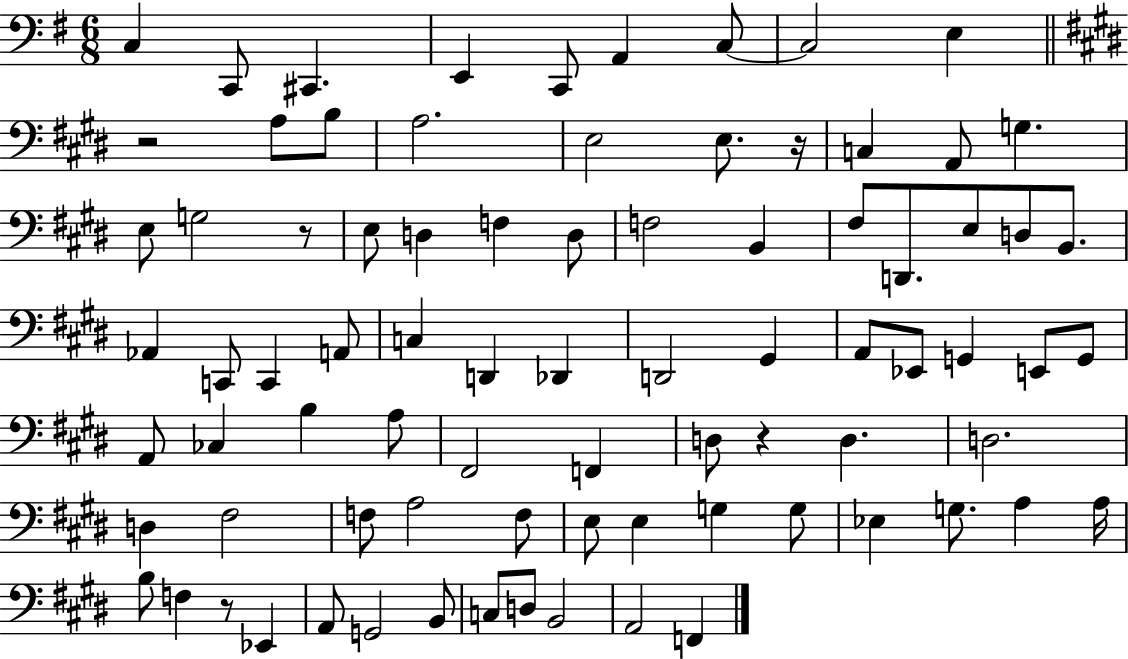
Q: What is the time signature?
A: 6/8